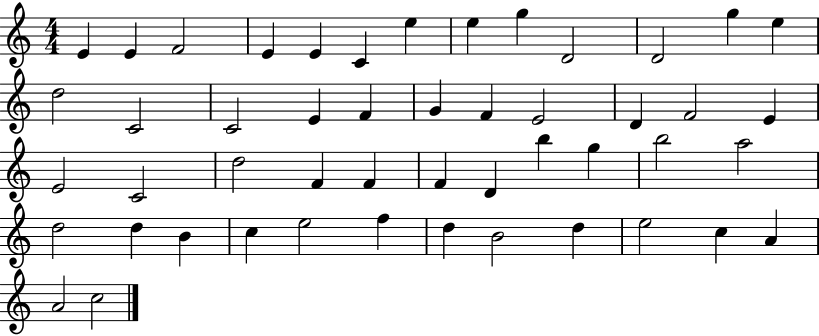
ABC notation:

X:1
T:
M:4/4
L:1/8
K:C
E2 E2 F4 | E2 E2 C2 e2 | e2 g2 D4 | D4 g2 e2 |
d4 C4 | C4 E2 F2 | G2 F2 E4 | D2 F4 E2 |
E4 C4 | d4 F2 F2 | F2 D2 b2 g2 | b4 a4 |
d4 d2 B2 | c2 e4 f2 | d2 B4 d2 | e4 c2 A2 |
A4 c4 |]